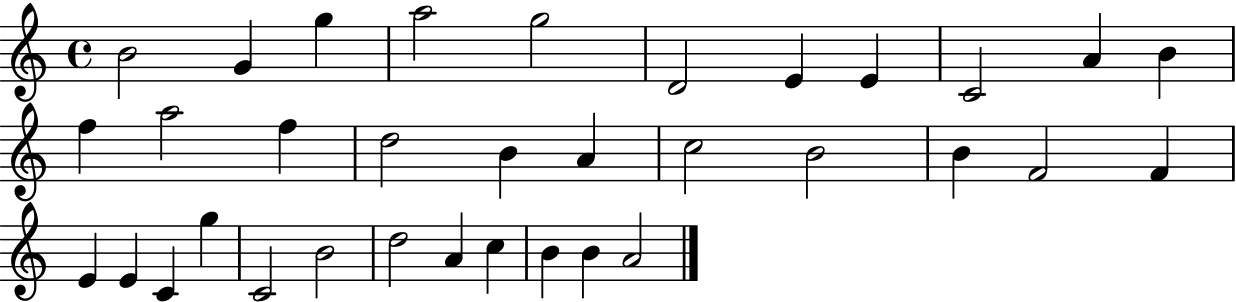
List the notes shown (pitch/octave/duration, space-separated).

B4/h G4/q G5/q A5/h G5/h D4/h E4/q E4/q C4/h A4/q B4/q F5/q A5/h F5/q D5/h B4/q A4/q C5/h B4/h B4/q F4/h F4/q E4/q E4/q C4/q G5/q C4/h B4/h D5/h A4/q C5/q B4/q B4/q A4/h